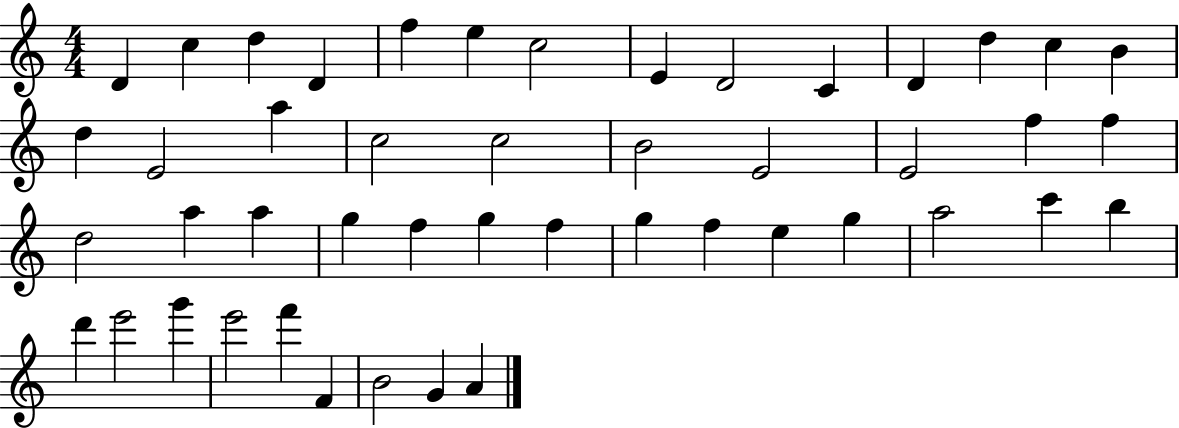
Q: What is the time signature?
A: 4/4